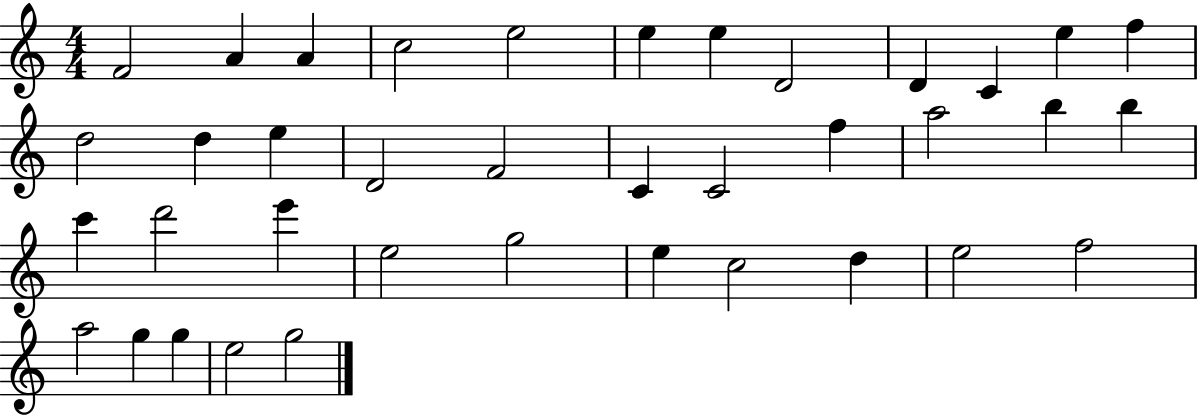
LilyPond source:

{
  \clef treble
  \numericTimeSignature
  \time 4/4
  \key c \major
  f'2 a'4 a'4 | c''2 e''2 | e''4 e''4 d'2 | d'4 c'4 e''4 f''4 | \break d''2 d''4 e''4 | d'2 f'2 | c'4 c'2 f''4 | a''2 b''4 b''4 | \break c'''4 d'''2 e'''4 | e''2 g''2 | e''4 c''2 d''4 | e''2 f''2 | \break a''2 g''4 g''4 | e''2 g''2 | \bar "|."
}